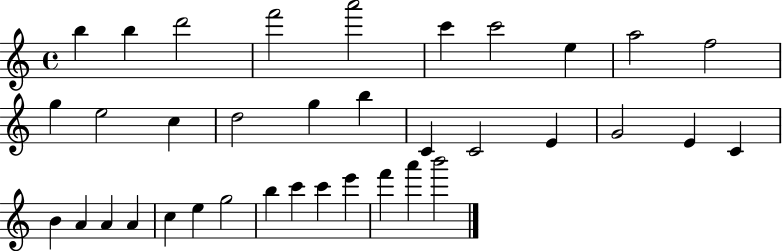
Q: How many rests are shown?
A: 0